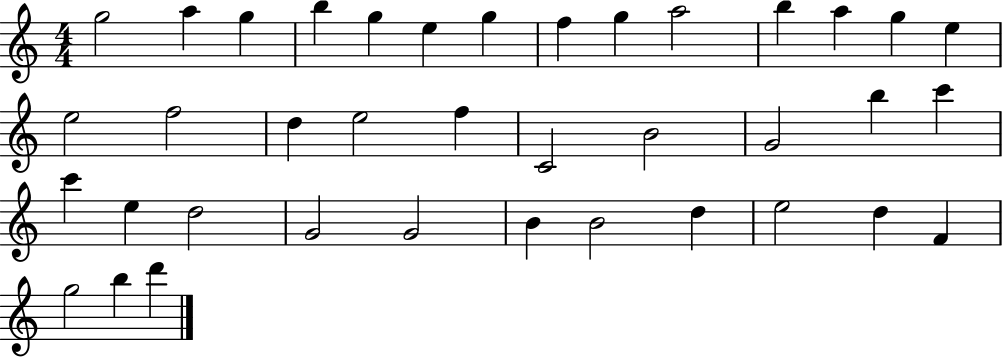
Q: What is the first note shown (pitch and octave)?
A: G5